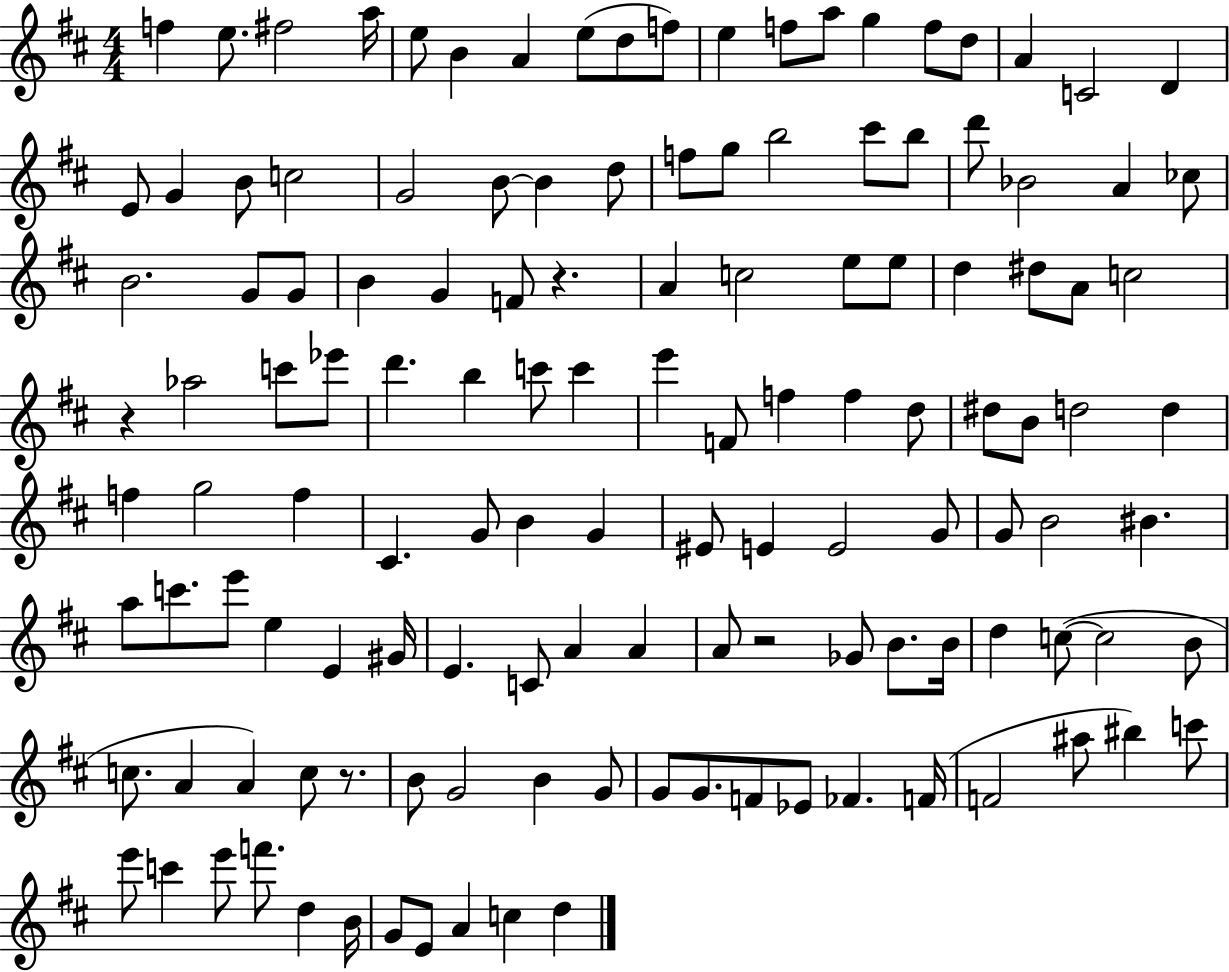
{
  \clef treble
  \numericTimeSignature
  \time 4/4
  \key d \major
  f''4 e''8. fis''2 a''16 | e''8 b'4 a'4 e''8( d''8 f''8) | e''4 f''8 a''8 g''4 f''8 d''8 | a'4 c'2 d'4 | \break e'8 g'4 b'8 c''2 | g'2 b'8~ b'4 d''8 | f''8 g''8 b''2 cis'''8 b''8 | d'''8 bes'2 a'4 ces''8 | \break b'2. g'8 g'8 | b'4 g'4 f'8 r4. | a'4 c''2 e''8 e''8 | d''4 dis''8 a'8 c''2 | \break r4 aes''2 c'''8 ees'''8 | d'''4. b''4 c'''8 c'''4 | e'''4 f'8 f''4 f''4 d''8 | dis''8 b'8 d''2 d''4 | \break f''4 g''2 f''4 | cis'4. g'8 b'4 g'4 | eis'8 e'4 e'2 g'8 | g'8 b'2 bis'4. | \break a''8 c'''8. e'''8 e''4 e'4 gis'16 | e'4. c'8 a'4 a'4 | a'8 r2 ges'8 b'8. b'16 | d''4 c''8~( c''2 b'8 | \break c''8. a'4 a'4) c''8 r8. | b'8 g'2 b'4 g'8 | g'8 g'8. f'8 ees'8 fes'4. f'16( | f'2 ais''8 bis''4) c'''8 | \break e'''8 c'''4 e'''8 f'''8. d''4 b'16 | g'8 e'8 a'4 c''4 d''4 | \bar "|."
}